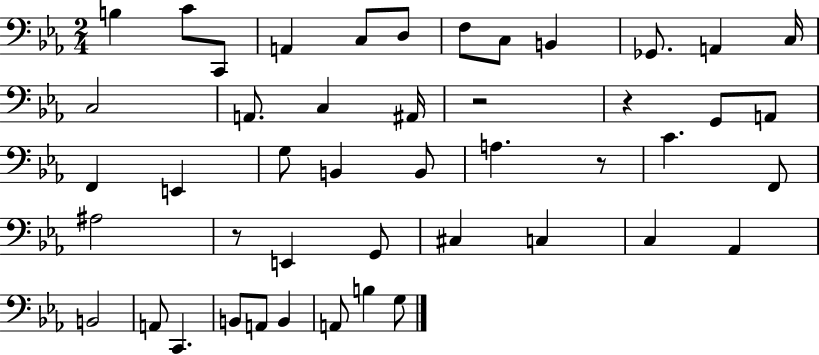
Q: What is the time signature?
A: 2/4